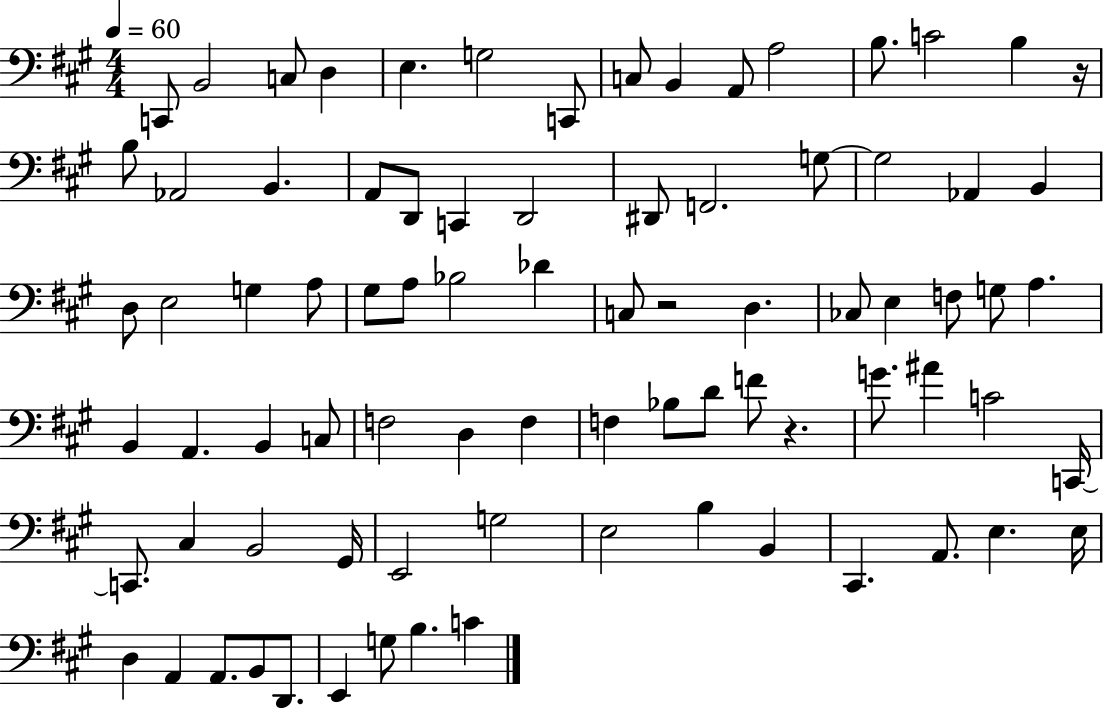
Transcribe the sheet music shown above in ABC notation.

X:1
T:
M:4/4
L:1/8
Q:1/4=60
K:A clef=bass
=C,, B,,4 =C, D,2 | E,3 =G,4 =C,, | =C, B,,2 A,, A,4 | B,3/2 =C4 B,2 z/2 |
B, _A,,4 B,,3 | A,, D,, =C,,2 D,,4 | ^D,, =F,,6 =G,- | =G,4 _A,,2 B,,2 |
D, E,4 =G,2 A, | G, A, _B,4 _D2 | =C, z4 D,3 | _C, E,2 =F, =G, A,3 |
B,,2 A,,3 B,,2 =C, | =F,4 D,2 =F,2 | =F,2 _B, D =F z3 | =G3/2 ^A2 =C4 =C,,/2- |
=C,,3/2 ^C,2 B,,4 G,,/2 | E,,4 =G,4 | E,4 B,2 B,,2 | C,,3 A,,3/2 E,3 E,/2 |
D,2 A,,2 A,,3/2 B,, D,,3/2 | E,,2 =G, B,3 =C2 |]